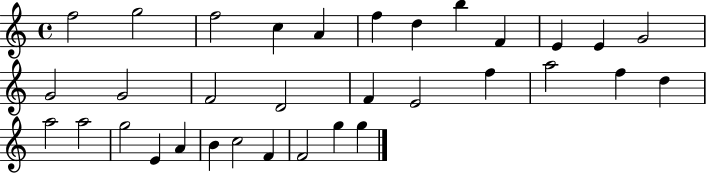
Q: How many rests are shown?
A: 0